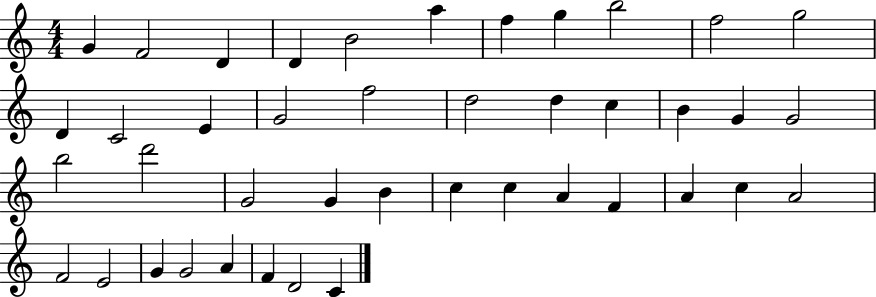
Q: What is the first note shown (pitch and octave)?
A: G4